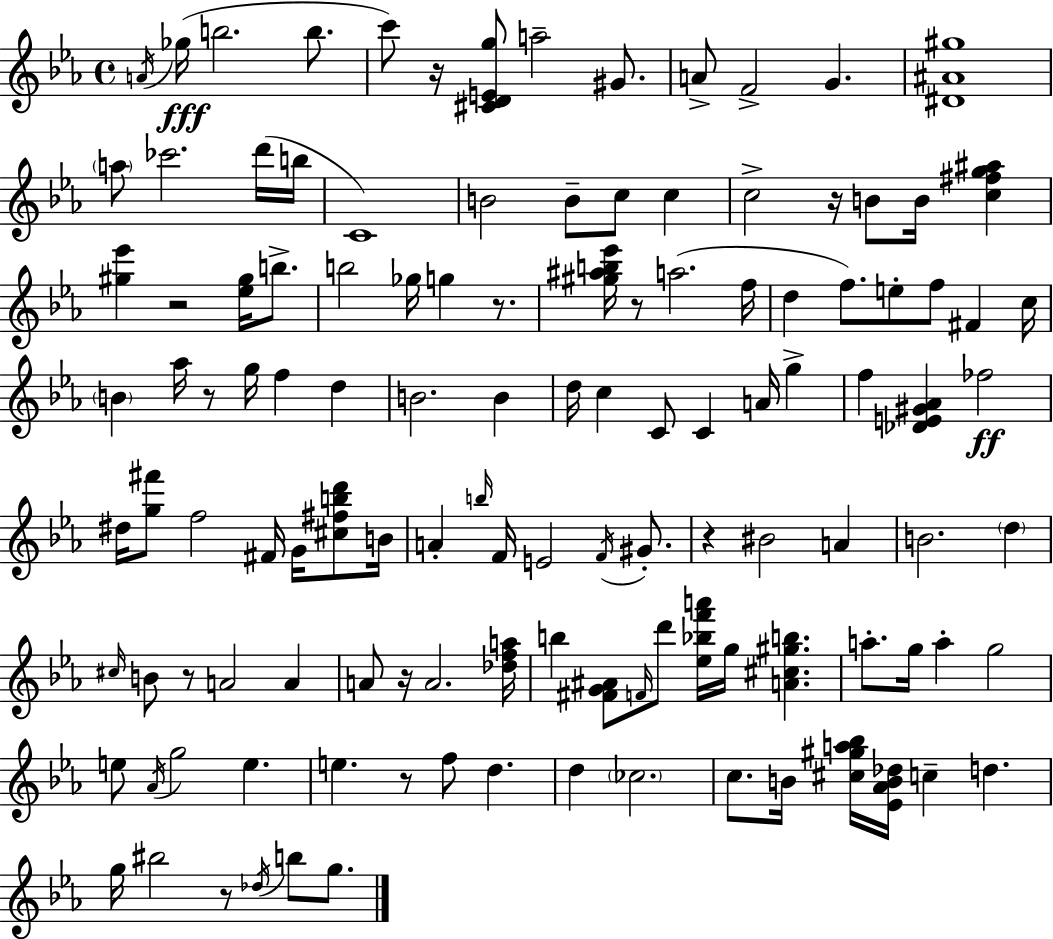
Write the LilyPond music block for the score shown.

{
  \clef treble
  \time 4/4
  \defaultTimeSignature
  \key c \minor
  \acciaccatura { a'16 }(\fff ges''16 b''2. b''8. | c'''8) r16 <cis' d' e' g''>8 a''2-- gis'8. | a'8-> f'2-> g'4. | <dis' ais' gis''>1 | \break \parenthesize a''8 ces'''2. d'''16( b''16 | c'1) | b'2 b'8-- c''8 c''4 | c''2-> r16 b'8 b'16 <c'' fis'' g'' ais''>4 | \break <gis'' ees'''>4 r2 <ees'' gis''>16 b''8.-> | b''2 ges''16 g''4 r8. | <gis'' ais'' b'' ees'''>16 r8 a''2.( f''16 | d''4 f''8.) e''8-. f''8 fis'4 c''16 | \break \parenthesize b'4 aes''16 r8 g''16 f''4 d''4 | b'2. b'4 | d''16 c''4 c'8 c'4 a'16 g''4-> | f''4 <des' e' gis' aes'>4 fes''2\ff | \break dis''16 <g'' fis'''>8 f''2 fis'16 g'16 <cis'' fis'' b'' d'''>8 b'16 | a'4-. \grace { b''16 } f'16 e'2 \acciaccatura { f'16 } gis'8.-. | r4 bis'2 a'4 | b'2. \parenthesize d''4 | \break \grace { cis''16 } b'8 r8 a'2 a'4 | a'8 r16 a'2. <des'' f'' a''>16 | b''4 <fis' g' ais'>8 \grace { f'16 } d'''8 <ees'' bes'' f''' a'''>16 g''16 <a' cis'' gis'' b''>4. | a''8.-. g''16 a''4-. g''2 | \break e''8 \acciaccatura { aes'16 } g''2 e''4. | e''4. r8 f''8 d''4. | d''4 \parenthesize ces''2. | c''8. b'16 <cis'' gis'' a'' bes''>16 <ees' aes' b' des''>16 c''4-- d''4. | \break g''16 bis''2 r8 \acciaccatura { des''16 } b''8 g''8. | \bar "|."
}